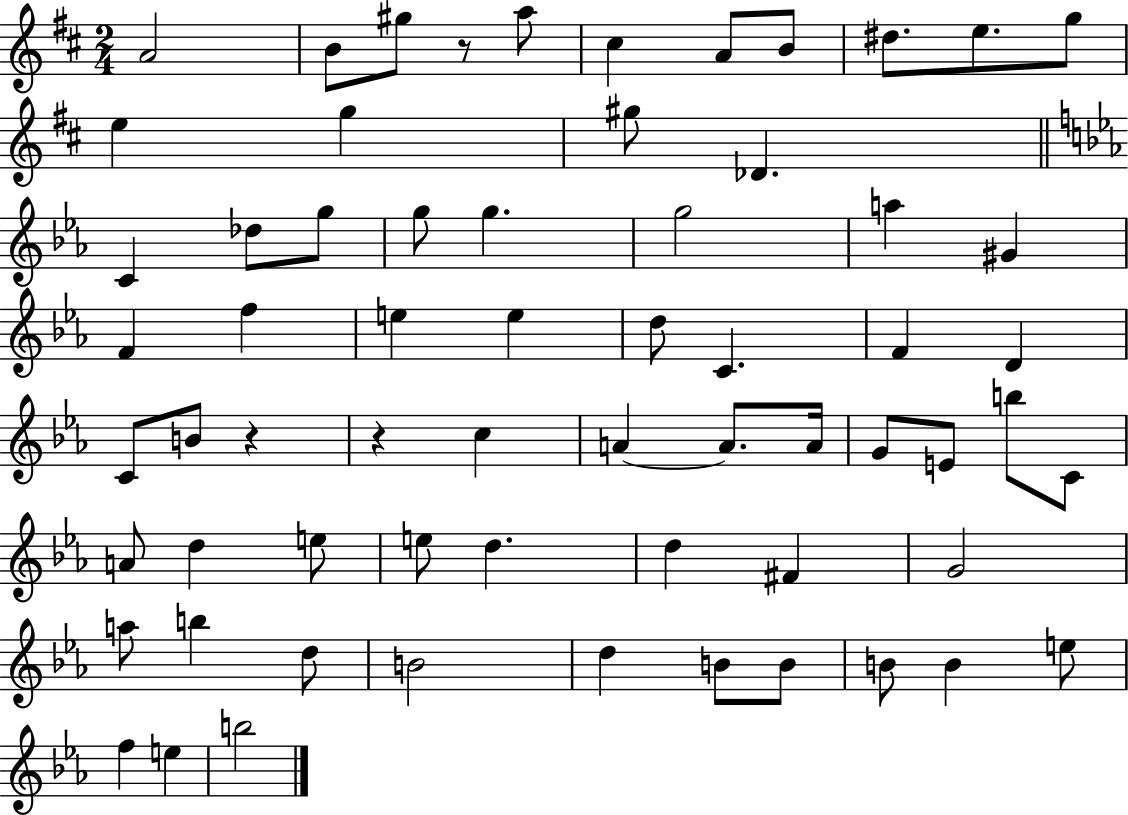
{
  \clef treble
  \numericTimeSignature
  \time 2/4
  \key d \major
  a'2 | b'8 gis''8 r8 a''8 | cis''4 a'8 b'8 | dis''8. e''8. g''8 | \break e''4 g''4 | gis''8 des'4. | \bar "||" \break \key ees \major c'4 des''8 g''8 | g''8 g''4. | g''2 | a''4 gis'4 | \break f'4 f''4 | e''4 e''4 | d''8 c'4. | f'4 d'4 | \break c'8 b'8 r4 | r4 c''4 | a'4~ a'8. a'16 | g'8 e'8 b''8 c'8 | \break a'8 d''4 e''8 | e''8 d''4. | d''4 fis'4 | g'2 | \break a''8 b''4 d''8 | b'2 | d''4 b'8 b'8 | b'8 b'4 e''8 | \break f''4 e''4 | b''2 | \bar "|."
}